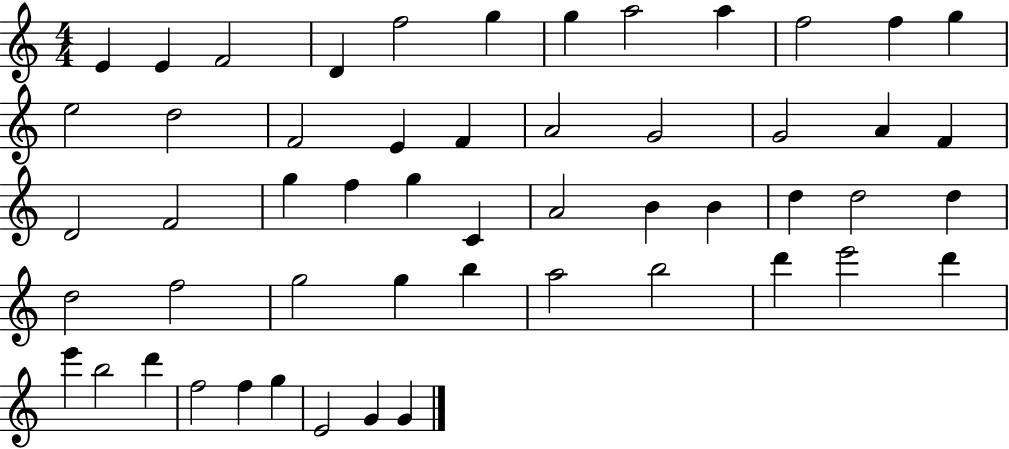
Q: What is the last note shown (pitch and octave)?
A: G4